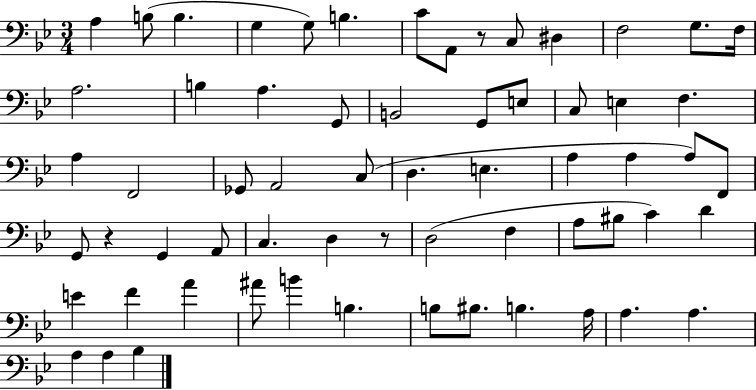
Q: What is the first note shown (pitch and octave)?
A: A3